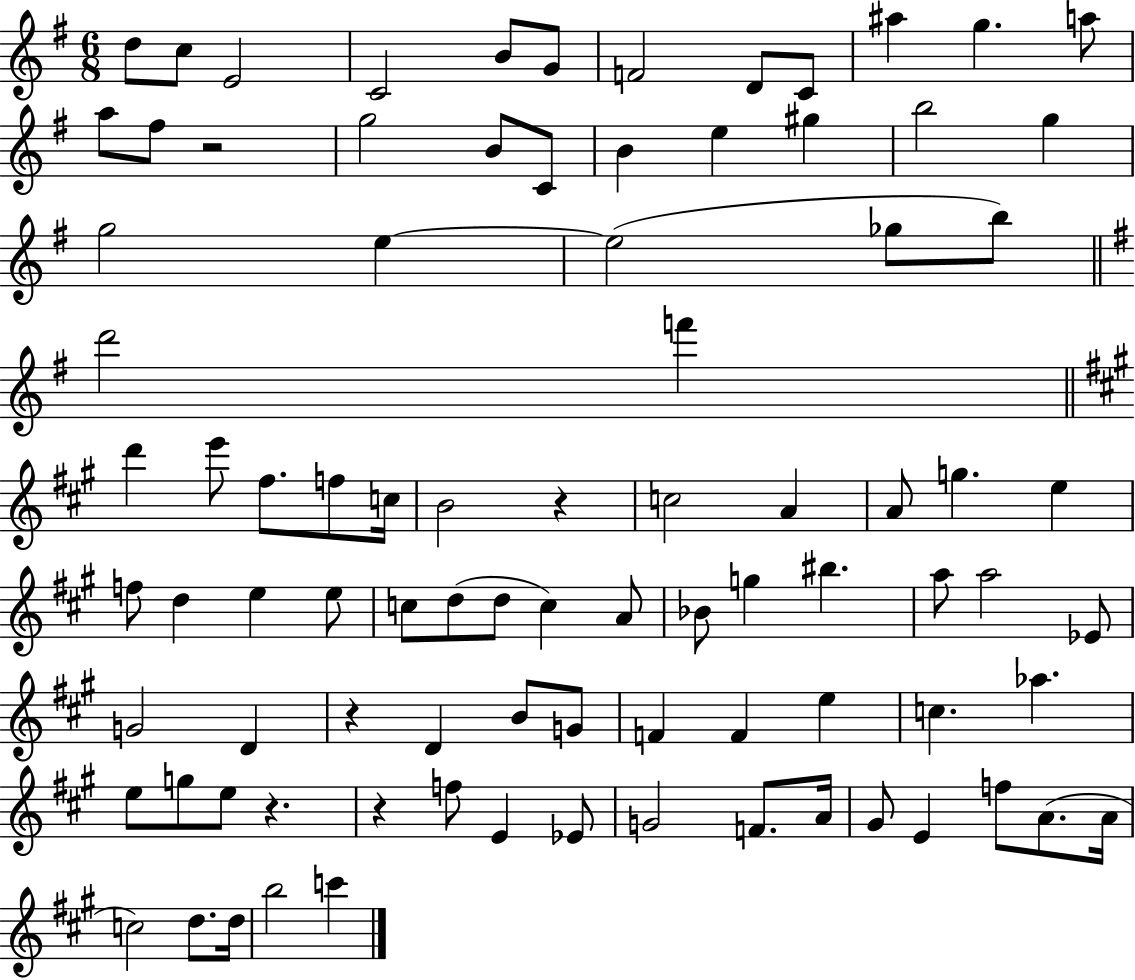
{
  \clef treble
  \numericTimeSignature
  \time 6/8
  \key g \major
  d''8 c''8 e'2 | c'2 b'8 g'8 | f'2 d'8 c'8 | ais''4 g''4. a''8 | \break a''8 fis''8 r2 | g''2 b'8 c'8 | b'4 e''4 gis''4 | b''2 g''4 | \break g''2 e''4~ | e''2( ges''8 b''8) | \bar "||" \break \key g \major d'''2 f'''4 | \bar "||" \break \key a \major d'''4 e'''8 fis''8. f''8 c''16 | b'2 r4 | c''2 a'4 | a'8 g''4. e''4 | \break f''8 d''4 e''4 e''8 | c''8 d''8( d''8 c''4) a'8 | bes'8 g''4 bis''4. | a''8 a''2 ees'8 | \break g'2 d'4 | r4 d'4 b'8 g'8 | f'4 f'4 e''4 | c''4. aes''4. | \break e''8 g''8 e''8 r4. | r4 f''8 e'4 ees'8 | g'2 f'8. a'16 | gis'8 e'4 f''8 a'8.( a'16 | \break c''2) d''8. d''16 | b''2 c'''4 | \bar "|."
}